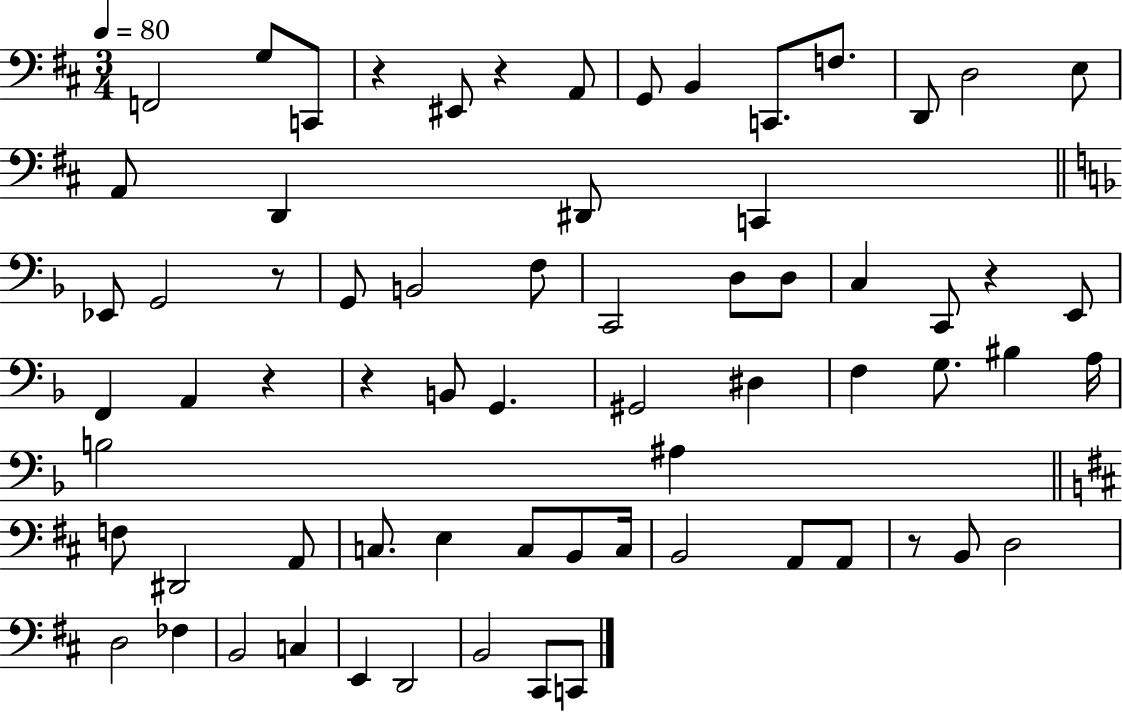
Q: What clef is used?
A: bass